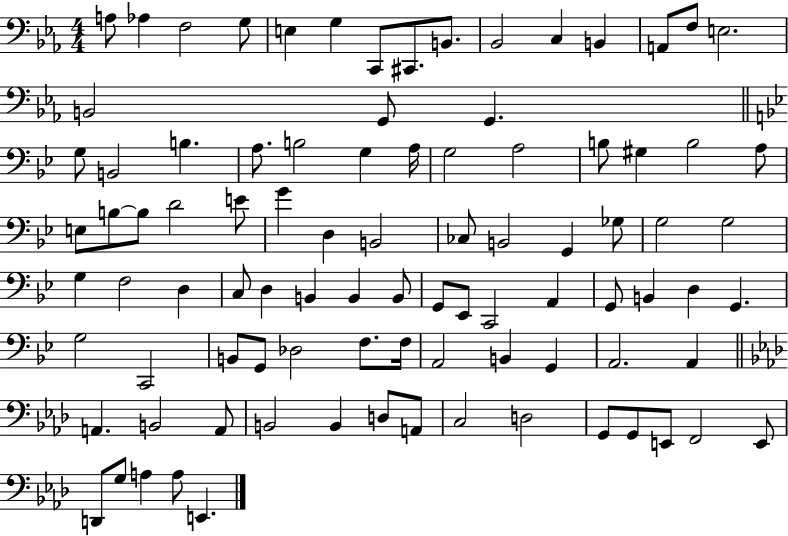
A3/e Ab3/q F3/h G3/e E3/q G3/q C2/e C#2/e. B2/e. Bb2/h C3/q B2/q A2/e F3/e E3/h. B2/h G2/e G2/q. G3/e B2/h B3/q. A3/e. B3/h G3/q A3/s G3/h A3/h B3/e G#3/q B3/h A3/e E3/e B3/e B3/e D4/h E4/e G4/q D3/q B2/h Cb3/e B2/h G2/q Gb3/e G3/h G3/h G3/q F3/h D3/q C3/e D3/q B2/q B2/q B2/e G2/e Eb2/e C2/h A2/q G2/e B2/q D3/q G2/q. G3/h C2/h B2/e G2/e Db3/h F3/e. F3/s A2/h B2/q G2/q A2/h. A2/q A2/q. B2/h A2/e B2/h B2/q D3/e A2/e C3/h D3/h G2/e G2/e E2/e F2/h E2/e D2/e G3/e A3/q A3/e E2/q.